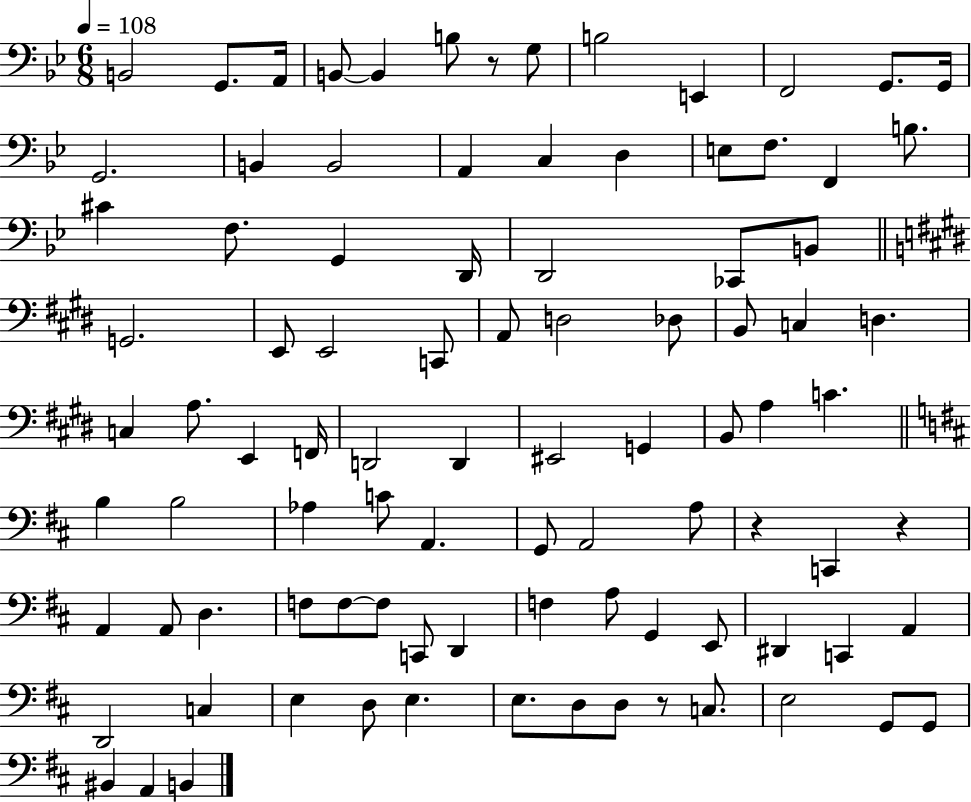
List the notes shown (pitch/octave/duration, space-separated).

B2/h G2/e. A2/s B2/e B2/q B3/e R/e G3/e B3/h E2/q F2/h G2/e. G2/s G2/h. B2/q B2/h A2/q C3/q D3/q E3/e F3/e. F2/q B3/e. C#4/q F3/e. G2/q D2/s D2/h Cb2/e B2/e G2/h. E2/e E2/h C2/e A2/e D3/h Db3/e B2/e C3/q D3/q. C3/q A3/e. E2/q F2/s D2/h D2/q E#2/h G2/q B2/e A3/q C4/q. B3/q B3/h Ab3/q C4/e A2/q. G2/e A2/h A3/e R/q C2/q R/q A2/q A2/e D3/q. F3/e F3/e F3/e C2/e D2/q F3/q A3/e G2/q E2/e D#2/q C2/q A2/q D2/h C3/q E3/q D3/e E3/q. E3/e. D3/e D3/e R/e C3/e. E3/h G2/e G2/e B#2/q A2/q B2/q